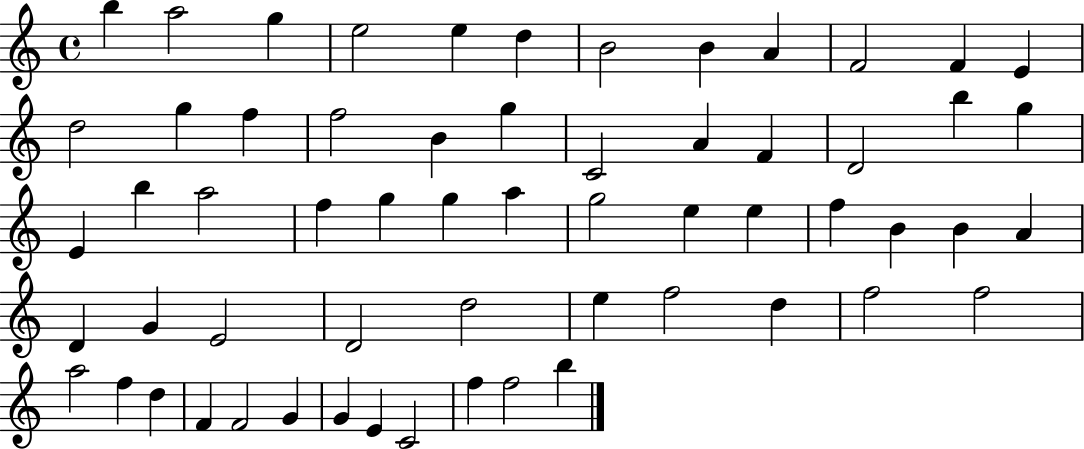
B5/q A5/h G5/q E5/h E5/q D5/q B4/h B4/q A4/q F4/h F4/q E4/q D5/h G5/q F5/q F5/h B4/q G5/q C4/h A4/q F4/q D4/h B5/q G5/q E4/q B5/q A5/h F5/q G5/q G5/q A5/q G5/h E5/q E5/q F5/q B4/q B4/q A4/q D4/q G4/q E4/h D4/h D5/h E5/q F5/h D5/q F5/h F5/h A5/h F5/q D5/q F4/q F4/h G4/q G4/q E4/q C4/h F5/q F5/h B5/q